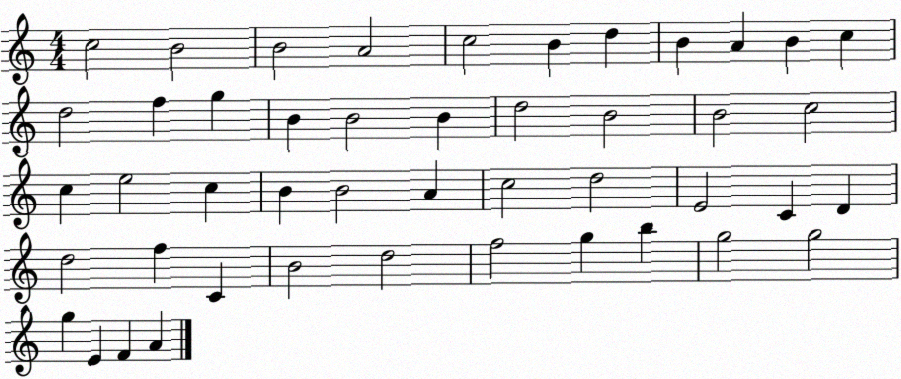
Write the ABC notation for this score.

X:1
T:
M:4/4
L:1/8
K:C
c4 B4 | B4 A4 | c4 B2 d2 | B2 A2 B2 c2 |
d4 f2 g2 | B2 B4 B2 | d4 B4 | B4 c4 |
c2 e4 c2 | B2 B4 A2 | c4 d4 | E4 C2 D2 |
d4 f2 C2 | B4 d4 | f4 g2 b2 | g4 g4 |
g2 E2 F2 A2 |]